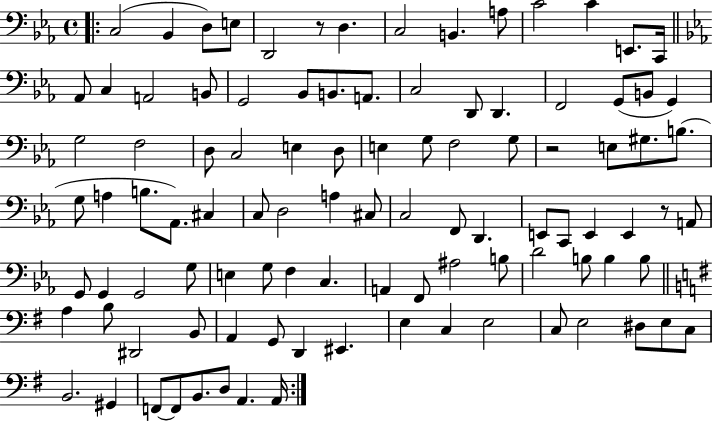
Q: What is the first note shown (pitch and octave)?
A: C3